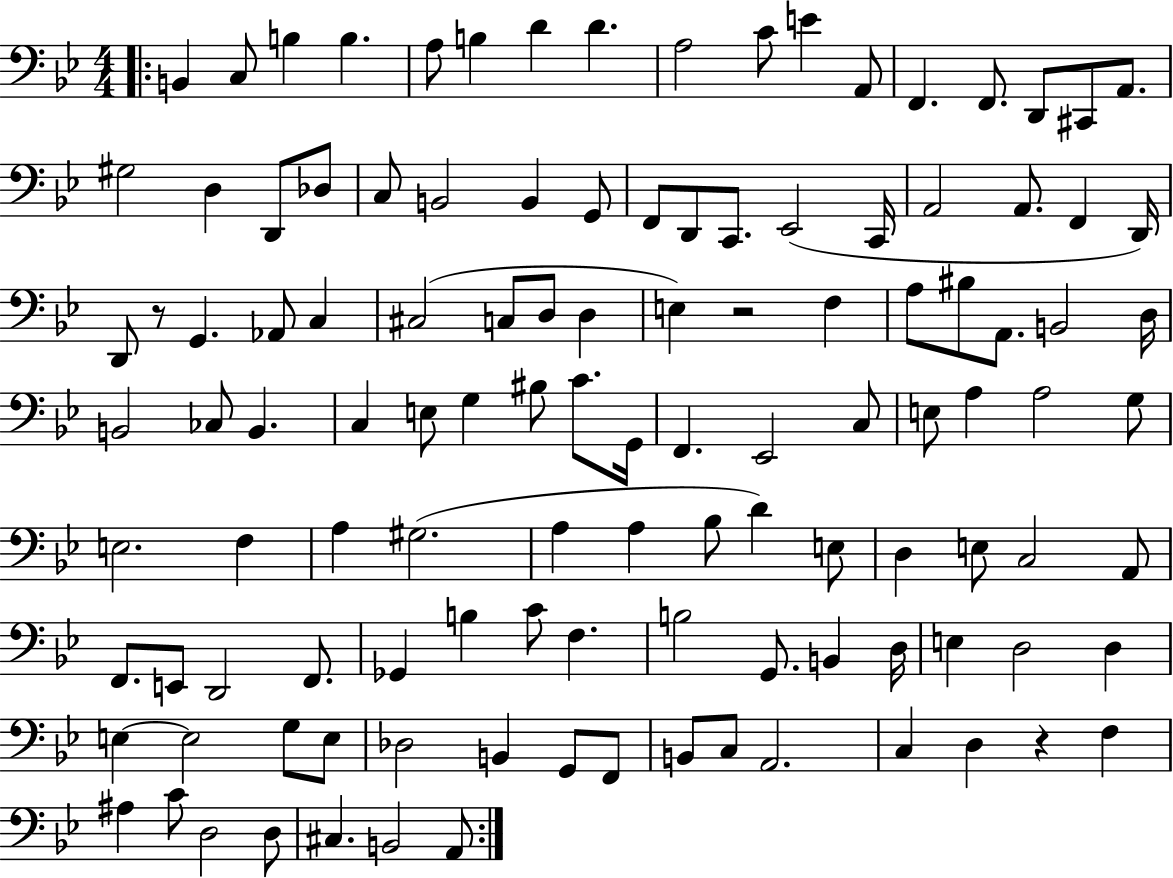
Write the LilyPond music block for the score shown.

{
  \clef bass
  \numericTimeSignature
  \time 4/4
  \key bes \major
  \repeat volta 2 { \bar ".|:" b,4 c8 b4 b4. | a8 b4 d'4 d'4. | a2 c'8 e'4 a,8 | f,4. f,8. d,8 cis,8 a,8. | \break gis2 d4 d,8 des8 | c8 b,2 b,4 g,8 | f,8 d,8 c,8. ees,2( c,16 | a,2 a,8. f,4 d,16) | \break d,8 r8 g,4. aes,8 c4 | cis2( c8 d8 d4 | e4) r2 f4 | a8 bis8 a,8. b,2 d16 | \break b,2 ces8 b,4. | c4 e8 g4 bis8 c'8. g,16 | f,4. ees,2 c8 | e8 a4 a2 g8 | \break e2. f4 | a4 gis2.( | a4 a4 bes8 d'4) e8 | d4 e8 c2 a,8 | \break f,8. e,8 d,2 f,8. | ges,4 b4 c'8 f4. | b2 g,8. b,4 d16 | e4 d2 d4 | \break e4~ e2 g8 e8 | des2 b,4 g,8 f,8 | b,8 c8 a,2. | c4 d4 r4 f4 | \break ais4 c'8 d2 d8 | cis4. b,2 a,8 | }
}